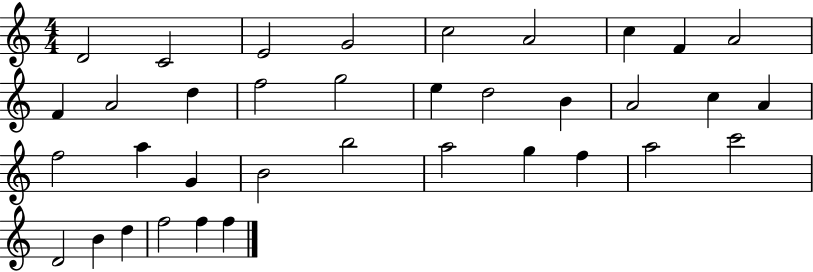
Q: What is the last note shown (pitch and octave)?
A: F5